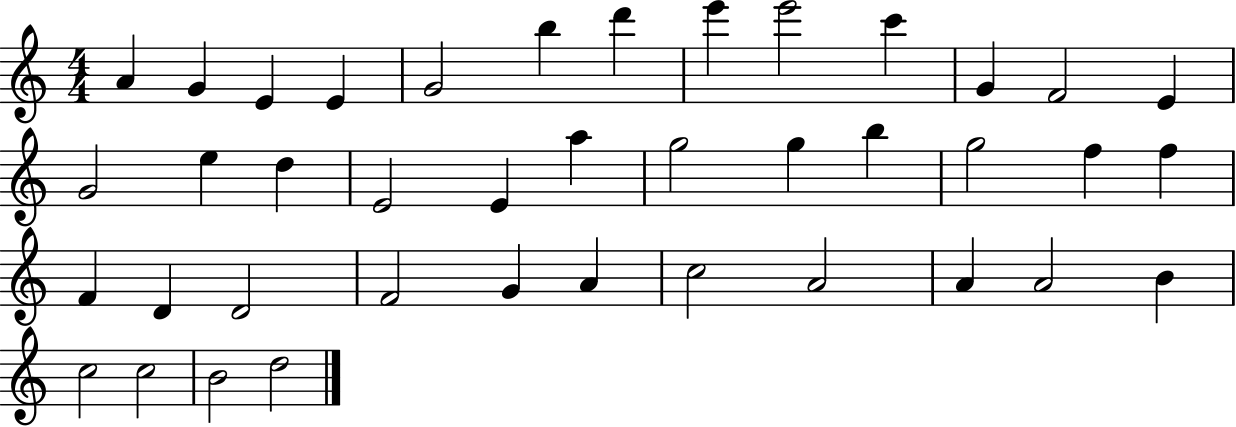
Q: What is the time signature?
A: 4/4